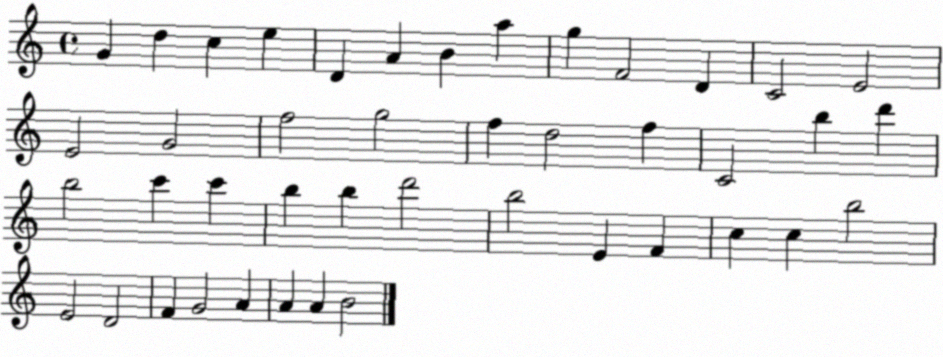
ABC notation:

X:1
T:
M:C
L:1/8
K:C
G2 d2 c2 e2 | D2 A2 B2 a2 | g2 F4 D2 | C4 E4 |
E4 G4 | f4 g4 | f2 d4 f2 | C4 b2 d'2 |
b4 c'2 c'2 | b2 b2 d'4 | b4 E2 F2 | c2 c2 b4 |
E4 D4 | F2 G4 A2 | A2 A2 B4 |]